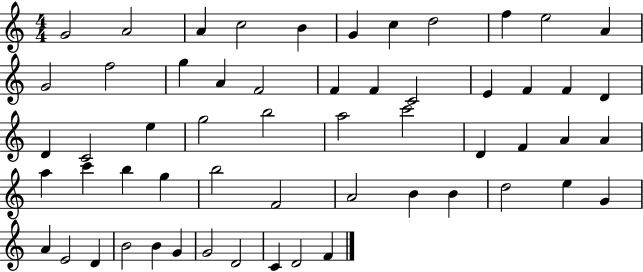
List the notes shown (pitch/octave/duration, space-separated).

G4/h A4/h A4/q C5/h B4/q G4/q C5/q D5/h F5/q E5/h A4/q G4/h F5/h G5/q A4/q F4/h F4/q F4/q C4/h E4/q F4/q F4/q D4/q D4/q C4/h E5/q G5/h B5/h A5/h C6/h D4/q F4/q A4/q A4/q A5/q C6/q B5/q G5/q B5/h F4/h A4/h B4/q B4/q D5/h E5/q G4/q A4/q E4/h D4/q B4/h B4/q G4/q G4/h D4/h C4/q D4/h F4/q